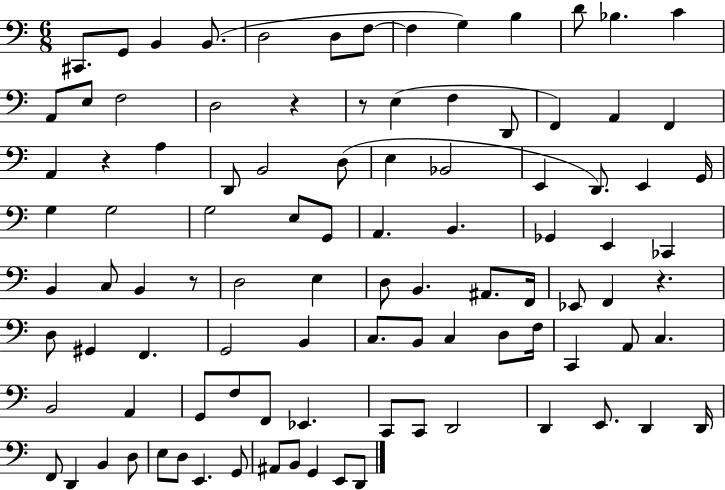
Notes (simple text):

C#2/e. G2/e B2/q B2/e. D3/h D3/e F3/e F3/q G3/q B3/q D4/e Bb3/q. C4/q A2/e E3/e F3/h D3/h R/q R/e E3/q F3/q D2/e F2/q A2/q F2/q A2/q R/q A3/q D2/e B2/h D3/e E3/q Bb2/h E2/q D2/e. E2/q G2/s G3/q G3/h G3/h E3/e G2/e A2/q. B2/q. Gb2/q E2/q Cb2/q B2/q C3/e B2/q R/e D3/h E3/q D3/e B2/q. A#2/e. F2/s Eb2/e F2/q R/q. D3/e G#2/q F2/q. G2/h B2/q C3/e. B2/e C3/q D3/e F3/s C2/q A2/e C3/q. B2/h A2/q G2/e F3/e F2/e Eb2/q. C2/e C2/e D2/h D2/q E2/e. D2/q D2/s F2/e D2/q B2/q D3/e E3/e D3/e E2/q. G2/e A#2/e B2/e G2/q E2/e D2/e